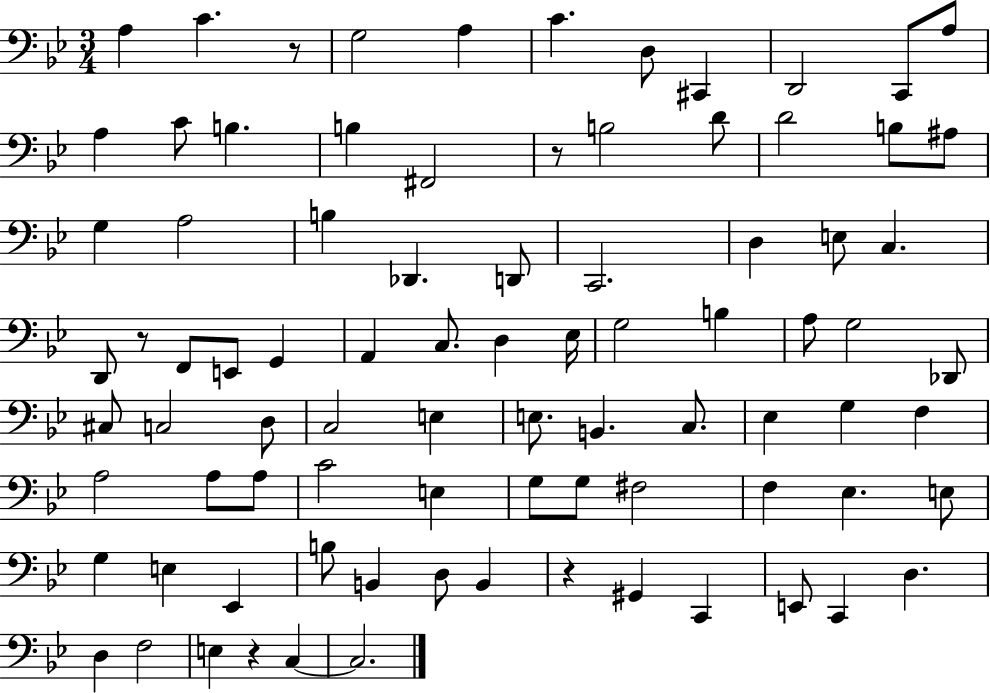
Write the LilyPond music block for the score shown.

{
  \clef bass
  \numericTimeSignature
  \time 3/4
  \key bes \major
  a4 c'4. r8 | g2 a4 | c'4. d8 cis,4 | d,2 c,8 a8 | \break a4 c'8 b4. | b4 fis,2 | r8 b2 d'8 | d'2 b8 ais8 | \break g4 a2 | b4 des,4. d,8 | c,2. | d4 e8 c4. | \break d,8 r8 f,8 e,8 g,4 | a,4 c8. d4 ees16 | g2 b4 | a8 g2 des,8 | \break cis8 c2 d8 | c2 e4 | e8. b,4. c8. | ees4 g4 f4 | \break a2 a8 a8 | c'2 e4 | g8 g8 fis2 | f4 ees4. e8 | \break g4 e4 ees,4 | b8 b,4 d8 b,4 | r4 gis,4 c,4 | e,8 c,4 d4. | \break d4 f2 | e4 r4 c4~ | c2. | \bar "|."
}